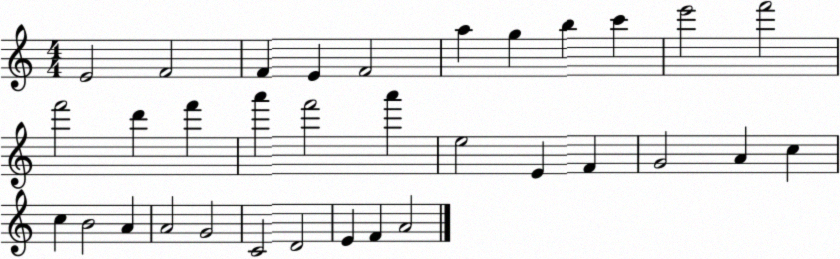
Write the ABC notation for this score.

X:1
T:
M:4/4
L:1/8
K:C
E4 F4 | F2 E2 F4 | a2 g2 b2 c'2 | e'4 f'4 |
f'4 d'2 f'2 | a'2 f'4 a'2 | e4 E2 F2 | G4 A2 c2 |
c2 B4 A2 | A4 G4 | C4 D4 | E2 F2 A4 |]